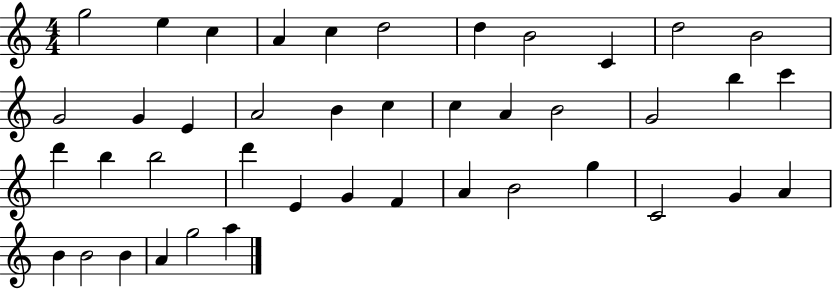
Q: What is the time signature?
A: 4/4